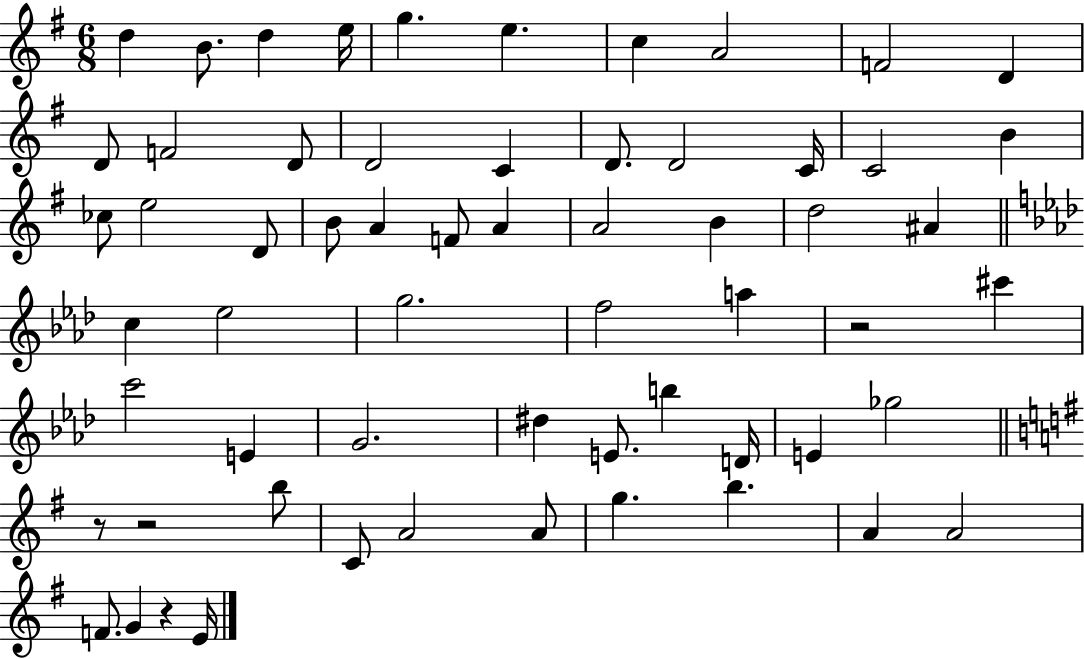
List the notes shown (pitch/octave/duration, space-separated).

D5/q B4/e. D5/q E5/s G5/q. E5/q. C5/q A4/h F4/h D4/q D4/e F4/h D4/e D4/h C4/q D4/e. D4/h C4/s C4/h B4/q Cb5/e E5/h D4/e B4/e A4/q F4/e A4/q A4/h B4/q D5/h A#4/q C5/q Eb5/h G5/h. F5/h A5/q R/h C#6/q C6/h E4/q G4/h. D#5/q E4/e. B5/q D4/s E4/q Gb5/h R/e R/h B5/e C4/e A4/h A4/e G5/q. B5/q. A4/q A4/h F4/e. G4/q R/q E4/s